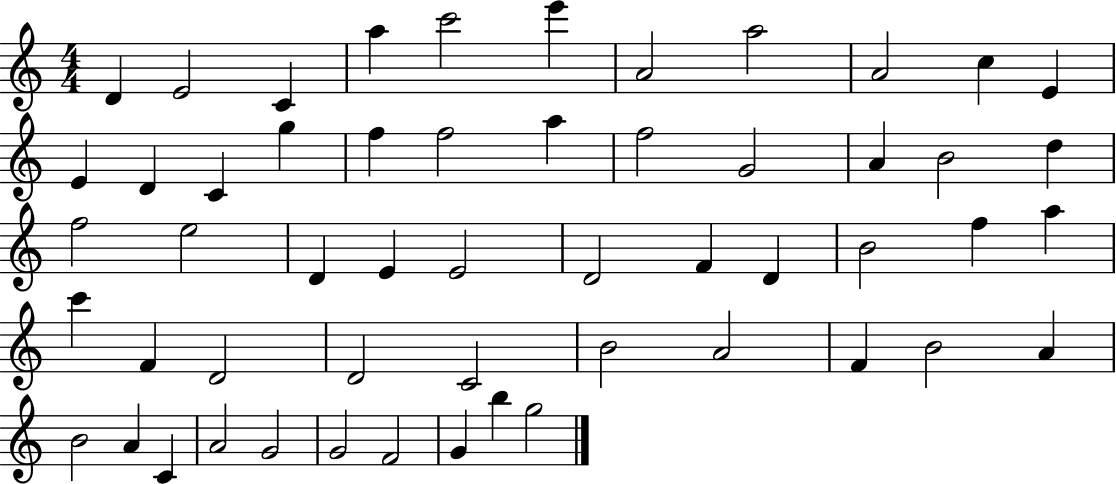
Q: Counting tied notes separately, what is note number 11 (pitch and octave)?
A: E4